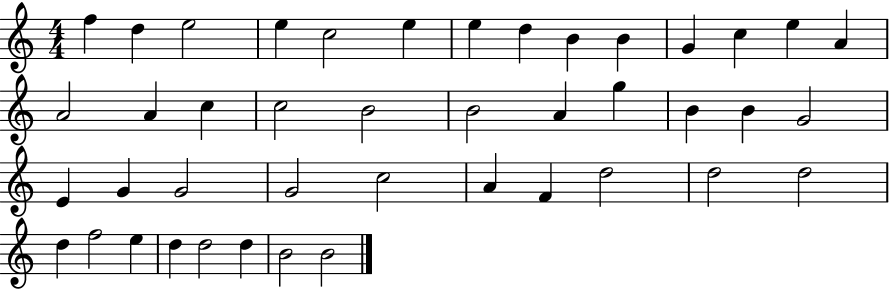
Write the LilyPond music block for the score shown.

{
  \clef treble
  \numericTimeSignature
  \time 4/4
  \key c \major
  f''4 d''4 e''2 | e''4 c''2 e''4 | e''4 d''4 b'4 b'4 | g'4 c''4 e''4 a'4 | \break a'2 a'4 c''4 | c''2 b'2 | b'2 a'4 g''4 | b'4 b'4 g'2 | \break e'4 g'4 g'2 | g'2 c''2 | a'4 f'4 d''2 | d''2 d''2 | \break d''4 f''2 e''4 | d''4 d''2 d''4 | b'2 b'2 | \bar "|."
}